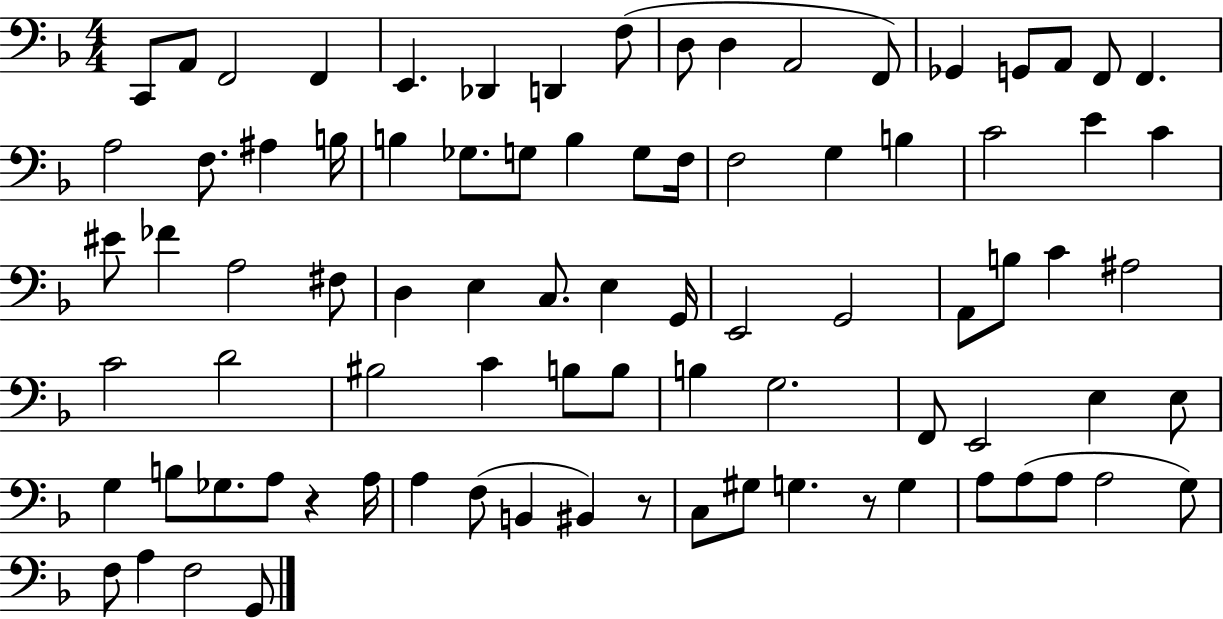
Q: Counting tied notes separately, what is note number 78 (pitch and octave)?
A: G3